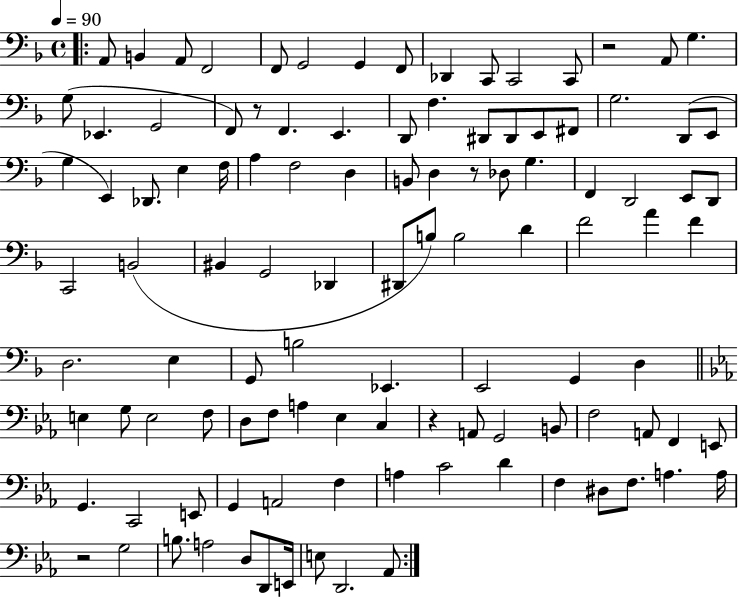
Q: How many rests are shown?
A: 5